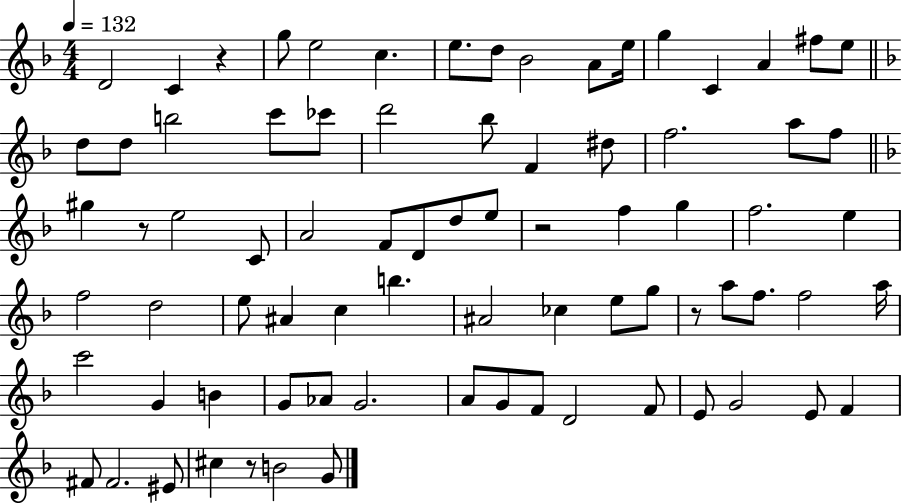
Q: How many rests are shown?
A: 5